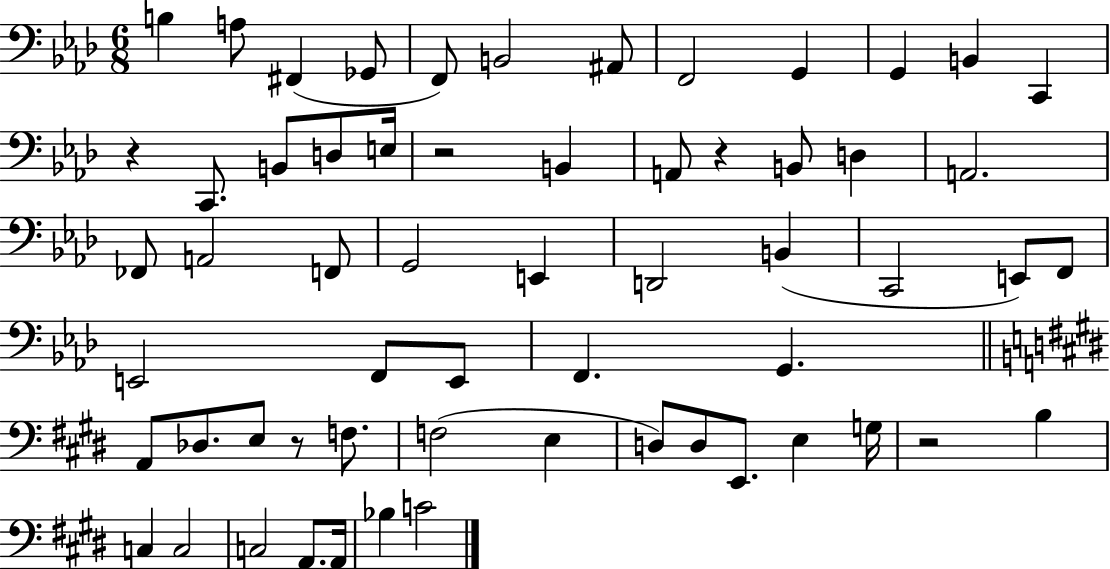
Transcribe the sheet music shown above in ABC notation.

X:1
T:
M:6/8
L:1/8
K:Ab clef=bass
=B,2 =A, (^F,,2 _G,, | F,,) =B,,4 ^A,, | F,,4 G,,2 | G,,2 =B,,2 C,,2 |
z2 C,,3/2 =B,, =D, =E,/2 | z4 =B,,2 | =A,, z2 =B,, =D,2 | =A,,6 |
_F,, =A,,4 =F,, | G,,4 =E,,2 | =D,,4 (=B,,2 | C,,4 =E,,) F,, |
=E,,4 F,, =E,, | F,,3 G,,3 ||
K:E clef=bass
A,, _D,3/2 E, z =F,3/2 | (=F,4 E,2 | =D,) =D, E,,3/2 E,2 =G,/2 | z4 B,2 |
=C,2 =C,4 | =C,4 A,,3/2 A,,/2 | _B,2 =C4 |]